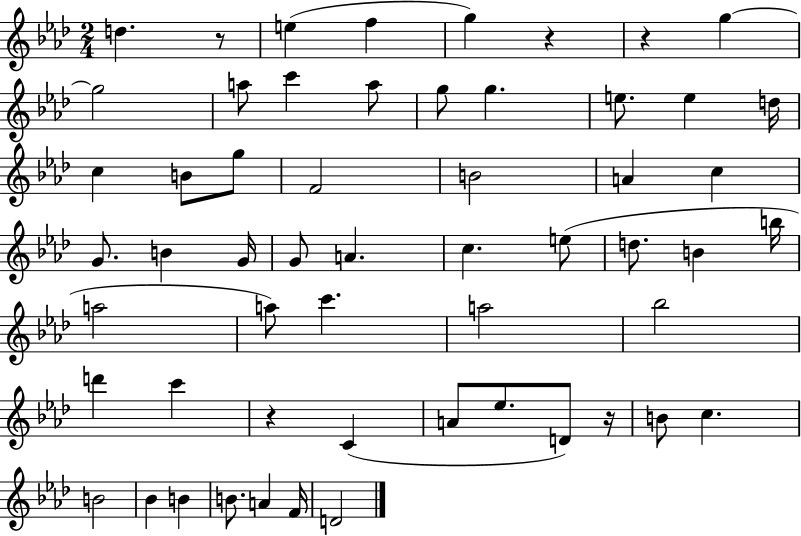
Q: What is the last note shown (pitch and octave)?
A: D4